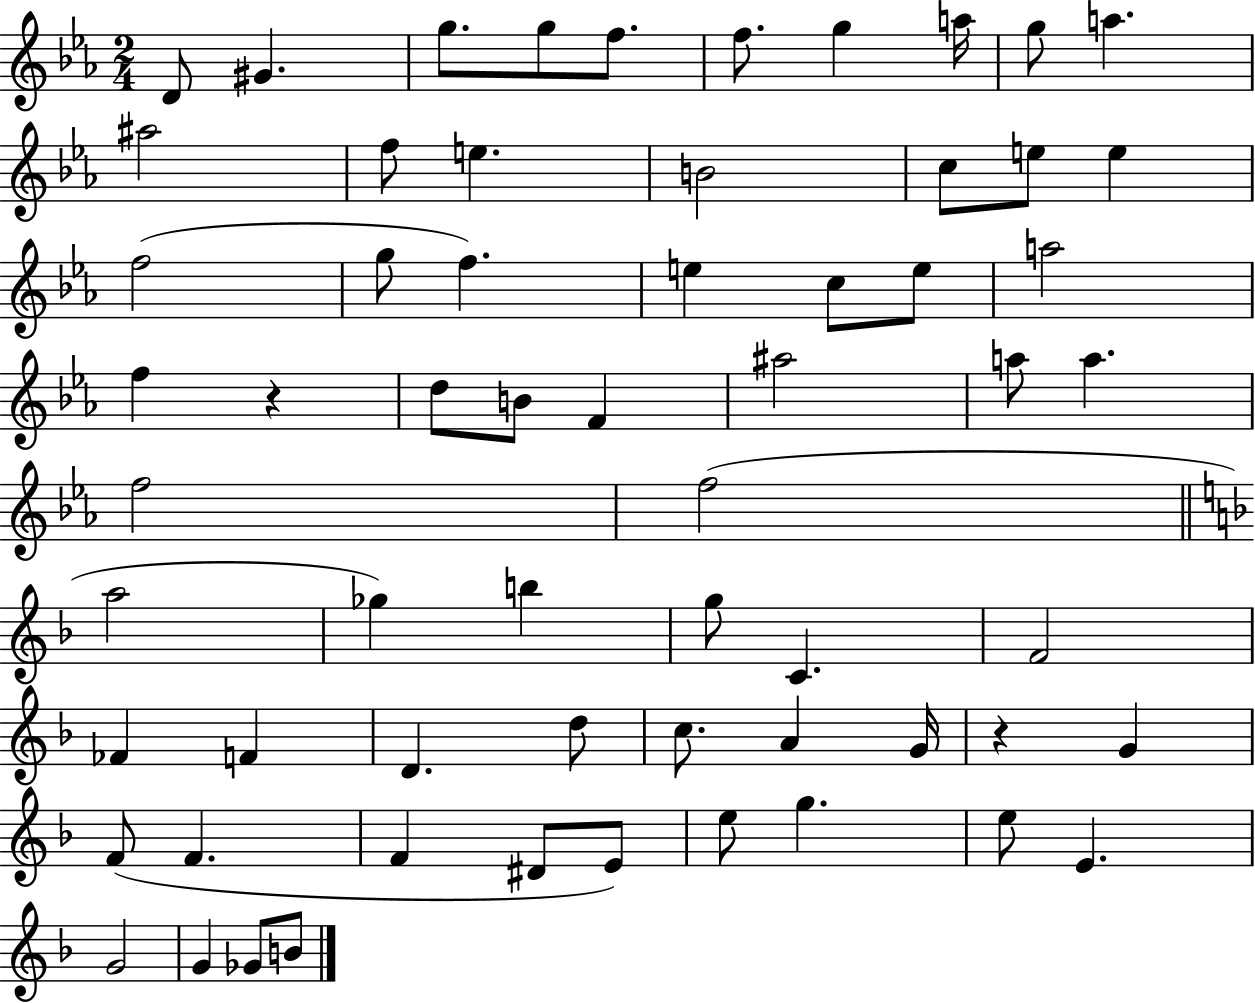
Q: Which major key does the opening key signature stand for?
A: Eb major